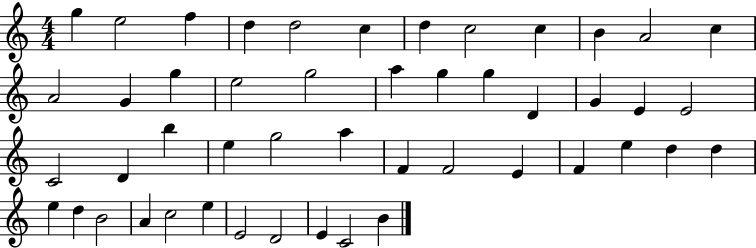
{
  \clef treble
  \numericTimeSignature
  \time 4/4
  \key c \major
  g''4 e''2 f''4 | d''4 d''2 c''4 | d''4 c''2 c''4 | b'4 a'2 c''4 | \break a'2 g'4 g''4 | e''2 g''2 | a''4 g''4 g''4 d'4 | g'4 e'4 e'2 | \break c'2 d'4 b''4 | e''4 g''2 a''4 | f'4 f'2 e'4 | f'4 e''4 d''4 d''4 | \break e''4 d''4 b'2 | a'4 c''2 e''4 | e'2 d'2 | e'4 c'2 b'4 | \break \bar "|."
}